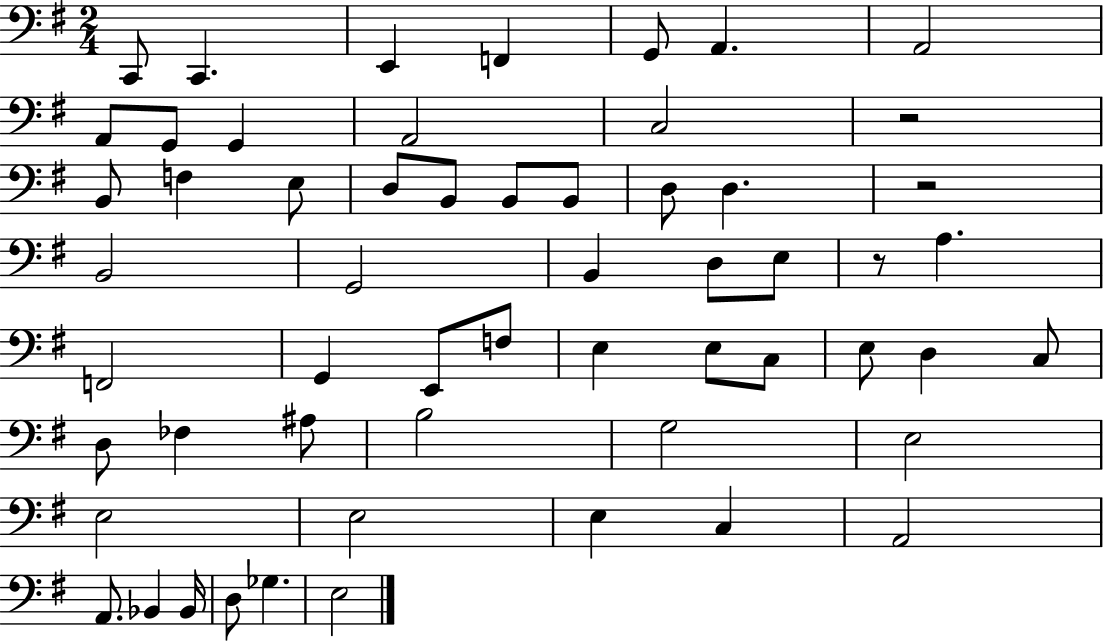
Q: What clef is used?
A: bass